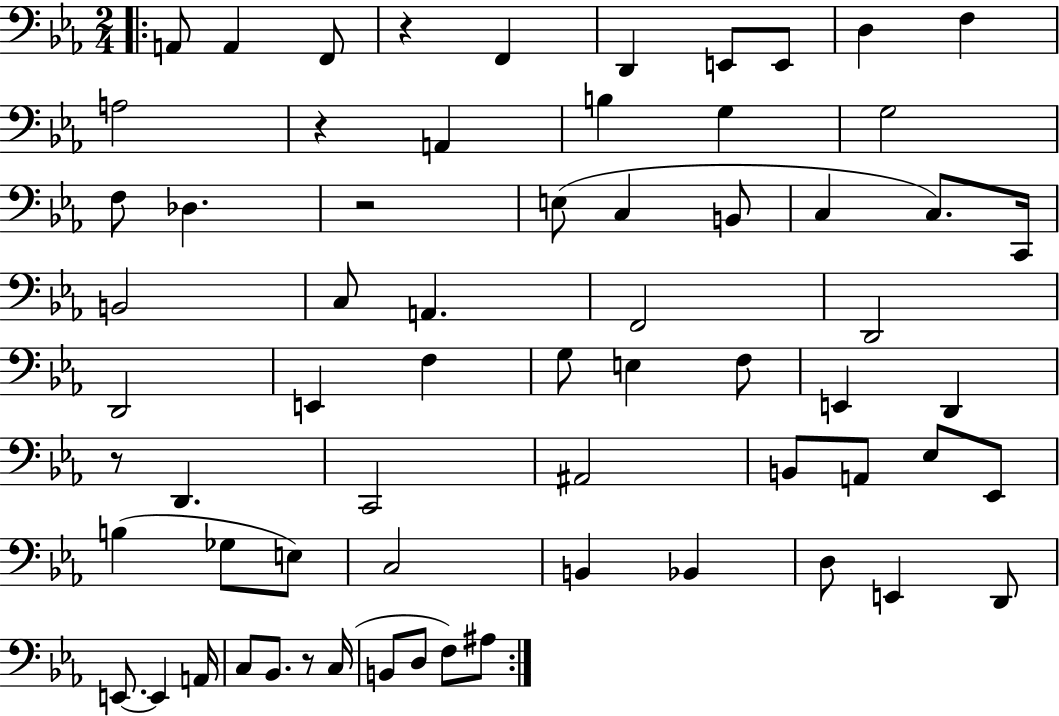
X:1
T:
M:2/4
L:1/8
K:Eb clef=bass
|: =A,, =A,,2 F,, | z2 F,,2 | D,,2 =E,, =E,, | D,2 F,2 |
=A,4 | z2 =A,,2 | =B,2 G,2 | G,4 |
F, _D,3 | z4 | (=E, C,2 =B,, | C,2 C,3/2) C,,/2 |
=B,,4 | C, =A,,3 | F,,4 | D,,4 |
D,,4 | =E,,2 F,2 | G, =E,2 F, | =E,,2 D,,2 |
z D,,3 | C,,4 | ^A,,4 | =B,, =A,, E, E,, |
(=B,2 _G, =E,) | C,4 | =B,,2 _B,,2 | D, =E,,2 D,, |
=E,,3/2- =E,,2 =A,,/2 | C, B,,3/2 z (C,/2 | =B,, D, F,) ^A, :|